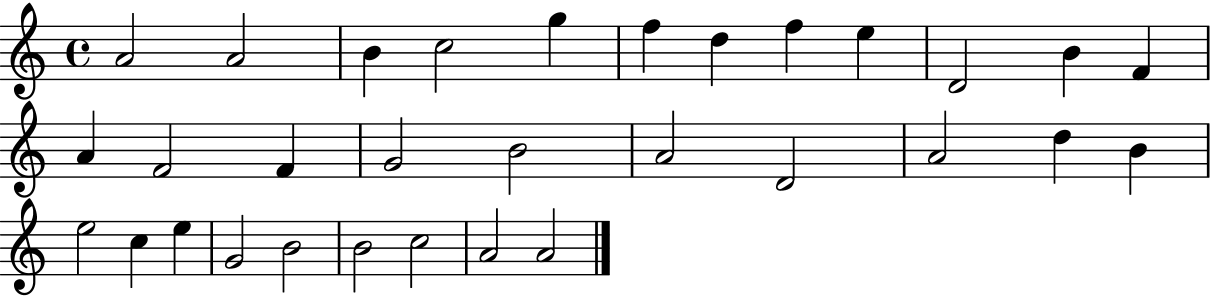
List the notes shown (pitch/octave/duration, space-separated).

A4/h A4/h B4/q C5/h G5/q F5/q D5/q F5/q E5/q D4/h B4/q F4/q A4/q F4/h F4/q G4/h B4/h A4/h D4/h A4/h D5/q B4/q E5/h C5/q E5/q G4/h B4/h B4/h C5/h A4/h A4/h